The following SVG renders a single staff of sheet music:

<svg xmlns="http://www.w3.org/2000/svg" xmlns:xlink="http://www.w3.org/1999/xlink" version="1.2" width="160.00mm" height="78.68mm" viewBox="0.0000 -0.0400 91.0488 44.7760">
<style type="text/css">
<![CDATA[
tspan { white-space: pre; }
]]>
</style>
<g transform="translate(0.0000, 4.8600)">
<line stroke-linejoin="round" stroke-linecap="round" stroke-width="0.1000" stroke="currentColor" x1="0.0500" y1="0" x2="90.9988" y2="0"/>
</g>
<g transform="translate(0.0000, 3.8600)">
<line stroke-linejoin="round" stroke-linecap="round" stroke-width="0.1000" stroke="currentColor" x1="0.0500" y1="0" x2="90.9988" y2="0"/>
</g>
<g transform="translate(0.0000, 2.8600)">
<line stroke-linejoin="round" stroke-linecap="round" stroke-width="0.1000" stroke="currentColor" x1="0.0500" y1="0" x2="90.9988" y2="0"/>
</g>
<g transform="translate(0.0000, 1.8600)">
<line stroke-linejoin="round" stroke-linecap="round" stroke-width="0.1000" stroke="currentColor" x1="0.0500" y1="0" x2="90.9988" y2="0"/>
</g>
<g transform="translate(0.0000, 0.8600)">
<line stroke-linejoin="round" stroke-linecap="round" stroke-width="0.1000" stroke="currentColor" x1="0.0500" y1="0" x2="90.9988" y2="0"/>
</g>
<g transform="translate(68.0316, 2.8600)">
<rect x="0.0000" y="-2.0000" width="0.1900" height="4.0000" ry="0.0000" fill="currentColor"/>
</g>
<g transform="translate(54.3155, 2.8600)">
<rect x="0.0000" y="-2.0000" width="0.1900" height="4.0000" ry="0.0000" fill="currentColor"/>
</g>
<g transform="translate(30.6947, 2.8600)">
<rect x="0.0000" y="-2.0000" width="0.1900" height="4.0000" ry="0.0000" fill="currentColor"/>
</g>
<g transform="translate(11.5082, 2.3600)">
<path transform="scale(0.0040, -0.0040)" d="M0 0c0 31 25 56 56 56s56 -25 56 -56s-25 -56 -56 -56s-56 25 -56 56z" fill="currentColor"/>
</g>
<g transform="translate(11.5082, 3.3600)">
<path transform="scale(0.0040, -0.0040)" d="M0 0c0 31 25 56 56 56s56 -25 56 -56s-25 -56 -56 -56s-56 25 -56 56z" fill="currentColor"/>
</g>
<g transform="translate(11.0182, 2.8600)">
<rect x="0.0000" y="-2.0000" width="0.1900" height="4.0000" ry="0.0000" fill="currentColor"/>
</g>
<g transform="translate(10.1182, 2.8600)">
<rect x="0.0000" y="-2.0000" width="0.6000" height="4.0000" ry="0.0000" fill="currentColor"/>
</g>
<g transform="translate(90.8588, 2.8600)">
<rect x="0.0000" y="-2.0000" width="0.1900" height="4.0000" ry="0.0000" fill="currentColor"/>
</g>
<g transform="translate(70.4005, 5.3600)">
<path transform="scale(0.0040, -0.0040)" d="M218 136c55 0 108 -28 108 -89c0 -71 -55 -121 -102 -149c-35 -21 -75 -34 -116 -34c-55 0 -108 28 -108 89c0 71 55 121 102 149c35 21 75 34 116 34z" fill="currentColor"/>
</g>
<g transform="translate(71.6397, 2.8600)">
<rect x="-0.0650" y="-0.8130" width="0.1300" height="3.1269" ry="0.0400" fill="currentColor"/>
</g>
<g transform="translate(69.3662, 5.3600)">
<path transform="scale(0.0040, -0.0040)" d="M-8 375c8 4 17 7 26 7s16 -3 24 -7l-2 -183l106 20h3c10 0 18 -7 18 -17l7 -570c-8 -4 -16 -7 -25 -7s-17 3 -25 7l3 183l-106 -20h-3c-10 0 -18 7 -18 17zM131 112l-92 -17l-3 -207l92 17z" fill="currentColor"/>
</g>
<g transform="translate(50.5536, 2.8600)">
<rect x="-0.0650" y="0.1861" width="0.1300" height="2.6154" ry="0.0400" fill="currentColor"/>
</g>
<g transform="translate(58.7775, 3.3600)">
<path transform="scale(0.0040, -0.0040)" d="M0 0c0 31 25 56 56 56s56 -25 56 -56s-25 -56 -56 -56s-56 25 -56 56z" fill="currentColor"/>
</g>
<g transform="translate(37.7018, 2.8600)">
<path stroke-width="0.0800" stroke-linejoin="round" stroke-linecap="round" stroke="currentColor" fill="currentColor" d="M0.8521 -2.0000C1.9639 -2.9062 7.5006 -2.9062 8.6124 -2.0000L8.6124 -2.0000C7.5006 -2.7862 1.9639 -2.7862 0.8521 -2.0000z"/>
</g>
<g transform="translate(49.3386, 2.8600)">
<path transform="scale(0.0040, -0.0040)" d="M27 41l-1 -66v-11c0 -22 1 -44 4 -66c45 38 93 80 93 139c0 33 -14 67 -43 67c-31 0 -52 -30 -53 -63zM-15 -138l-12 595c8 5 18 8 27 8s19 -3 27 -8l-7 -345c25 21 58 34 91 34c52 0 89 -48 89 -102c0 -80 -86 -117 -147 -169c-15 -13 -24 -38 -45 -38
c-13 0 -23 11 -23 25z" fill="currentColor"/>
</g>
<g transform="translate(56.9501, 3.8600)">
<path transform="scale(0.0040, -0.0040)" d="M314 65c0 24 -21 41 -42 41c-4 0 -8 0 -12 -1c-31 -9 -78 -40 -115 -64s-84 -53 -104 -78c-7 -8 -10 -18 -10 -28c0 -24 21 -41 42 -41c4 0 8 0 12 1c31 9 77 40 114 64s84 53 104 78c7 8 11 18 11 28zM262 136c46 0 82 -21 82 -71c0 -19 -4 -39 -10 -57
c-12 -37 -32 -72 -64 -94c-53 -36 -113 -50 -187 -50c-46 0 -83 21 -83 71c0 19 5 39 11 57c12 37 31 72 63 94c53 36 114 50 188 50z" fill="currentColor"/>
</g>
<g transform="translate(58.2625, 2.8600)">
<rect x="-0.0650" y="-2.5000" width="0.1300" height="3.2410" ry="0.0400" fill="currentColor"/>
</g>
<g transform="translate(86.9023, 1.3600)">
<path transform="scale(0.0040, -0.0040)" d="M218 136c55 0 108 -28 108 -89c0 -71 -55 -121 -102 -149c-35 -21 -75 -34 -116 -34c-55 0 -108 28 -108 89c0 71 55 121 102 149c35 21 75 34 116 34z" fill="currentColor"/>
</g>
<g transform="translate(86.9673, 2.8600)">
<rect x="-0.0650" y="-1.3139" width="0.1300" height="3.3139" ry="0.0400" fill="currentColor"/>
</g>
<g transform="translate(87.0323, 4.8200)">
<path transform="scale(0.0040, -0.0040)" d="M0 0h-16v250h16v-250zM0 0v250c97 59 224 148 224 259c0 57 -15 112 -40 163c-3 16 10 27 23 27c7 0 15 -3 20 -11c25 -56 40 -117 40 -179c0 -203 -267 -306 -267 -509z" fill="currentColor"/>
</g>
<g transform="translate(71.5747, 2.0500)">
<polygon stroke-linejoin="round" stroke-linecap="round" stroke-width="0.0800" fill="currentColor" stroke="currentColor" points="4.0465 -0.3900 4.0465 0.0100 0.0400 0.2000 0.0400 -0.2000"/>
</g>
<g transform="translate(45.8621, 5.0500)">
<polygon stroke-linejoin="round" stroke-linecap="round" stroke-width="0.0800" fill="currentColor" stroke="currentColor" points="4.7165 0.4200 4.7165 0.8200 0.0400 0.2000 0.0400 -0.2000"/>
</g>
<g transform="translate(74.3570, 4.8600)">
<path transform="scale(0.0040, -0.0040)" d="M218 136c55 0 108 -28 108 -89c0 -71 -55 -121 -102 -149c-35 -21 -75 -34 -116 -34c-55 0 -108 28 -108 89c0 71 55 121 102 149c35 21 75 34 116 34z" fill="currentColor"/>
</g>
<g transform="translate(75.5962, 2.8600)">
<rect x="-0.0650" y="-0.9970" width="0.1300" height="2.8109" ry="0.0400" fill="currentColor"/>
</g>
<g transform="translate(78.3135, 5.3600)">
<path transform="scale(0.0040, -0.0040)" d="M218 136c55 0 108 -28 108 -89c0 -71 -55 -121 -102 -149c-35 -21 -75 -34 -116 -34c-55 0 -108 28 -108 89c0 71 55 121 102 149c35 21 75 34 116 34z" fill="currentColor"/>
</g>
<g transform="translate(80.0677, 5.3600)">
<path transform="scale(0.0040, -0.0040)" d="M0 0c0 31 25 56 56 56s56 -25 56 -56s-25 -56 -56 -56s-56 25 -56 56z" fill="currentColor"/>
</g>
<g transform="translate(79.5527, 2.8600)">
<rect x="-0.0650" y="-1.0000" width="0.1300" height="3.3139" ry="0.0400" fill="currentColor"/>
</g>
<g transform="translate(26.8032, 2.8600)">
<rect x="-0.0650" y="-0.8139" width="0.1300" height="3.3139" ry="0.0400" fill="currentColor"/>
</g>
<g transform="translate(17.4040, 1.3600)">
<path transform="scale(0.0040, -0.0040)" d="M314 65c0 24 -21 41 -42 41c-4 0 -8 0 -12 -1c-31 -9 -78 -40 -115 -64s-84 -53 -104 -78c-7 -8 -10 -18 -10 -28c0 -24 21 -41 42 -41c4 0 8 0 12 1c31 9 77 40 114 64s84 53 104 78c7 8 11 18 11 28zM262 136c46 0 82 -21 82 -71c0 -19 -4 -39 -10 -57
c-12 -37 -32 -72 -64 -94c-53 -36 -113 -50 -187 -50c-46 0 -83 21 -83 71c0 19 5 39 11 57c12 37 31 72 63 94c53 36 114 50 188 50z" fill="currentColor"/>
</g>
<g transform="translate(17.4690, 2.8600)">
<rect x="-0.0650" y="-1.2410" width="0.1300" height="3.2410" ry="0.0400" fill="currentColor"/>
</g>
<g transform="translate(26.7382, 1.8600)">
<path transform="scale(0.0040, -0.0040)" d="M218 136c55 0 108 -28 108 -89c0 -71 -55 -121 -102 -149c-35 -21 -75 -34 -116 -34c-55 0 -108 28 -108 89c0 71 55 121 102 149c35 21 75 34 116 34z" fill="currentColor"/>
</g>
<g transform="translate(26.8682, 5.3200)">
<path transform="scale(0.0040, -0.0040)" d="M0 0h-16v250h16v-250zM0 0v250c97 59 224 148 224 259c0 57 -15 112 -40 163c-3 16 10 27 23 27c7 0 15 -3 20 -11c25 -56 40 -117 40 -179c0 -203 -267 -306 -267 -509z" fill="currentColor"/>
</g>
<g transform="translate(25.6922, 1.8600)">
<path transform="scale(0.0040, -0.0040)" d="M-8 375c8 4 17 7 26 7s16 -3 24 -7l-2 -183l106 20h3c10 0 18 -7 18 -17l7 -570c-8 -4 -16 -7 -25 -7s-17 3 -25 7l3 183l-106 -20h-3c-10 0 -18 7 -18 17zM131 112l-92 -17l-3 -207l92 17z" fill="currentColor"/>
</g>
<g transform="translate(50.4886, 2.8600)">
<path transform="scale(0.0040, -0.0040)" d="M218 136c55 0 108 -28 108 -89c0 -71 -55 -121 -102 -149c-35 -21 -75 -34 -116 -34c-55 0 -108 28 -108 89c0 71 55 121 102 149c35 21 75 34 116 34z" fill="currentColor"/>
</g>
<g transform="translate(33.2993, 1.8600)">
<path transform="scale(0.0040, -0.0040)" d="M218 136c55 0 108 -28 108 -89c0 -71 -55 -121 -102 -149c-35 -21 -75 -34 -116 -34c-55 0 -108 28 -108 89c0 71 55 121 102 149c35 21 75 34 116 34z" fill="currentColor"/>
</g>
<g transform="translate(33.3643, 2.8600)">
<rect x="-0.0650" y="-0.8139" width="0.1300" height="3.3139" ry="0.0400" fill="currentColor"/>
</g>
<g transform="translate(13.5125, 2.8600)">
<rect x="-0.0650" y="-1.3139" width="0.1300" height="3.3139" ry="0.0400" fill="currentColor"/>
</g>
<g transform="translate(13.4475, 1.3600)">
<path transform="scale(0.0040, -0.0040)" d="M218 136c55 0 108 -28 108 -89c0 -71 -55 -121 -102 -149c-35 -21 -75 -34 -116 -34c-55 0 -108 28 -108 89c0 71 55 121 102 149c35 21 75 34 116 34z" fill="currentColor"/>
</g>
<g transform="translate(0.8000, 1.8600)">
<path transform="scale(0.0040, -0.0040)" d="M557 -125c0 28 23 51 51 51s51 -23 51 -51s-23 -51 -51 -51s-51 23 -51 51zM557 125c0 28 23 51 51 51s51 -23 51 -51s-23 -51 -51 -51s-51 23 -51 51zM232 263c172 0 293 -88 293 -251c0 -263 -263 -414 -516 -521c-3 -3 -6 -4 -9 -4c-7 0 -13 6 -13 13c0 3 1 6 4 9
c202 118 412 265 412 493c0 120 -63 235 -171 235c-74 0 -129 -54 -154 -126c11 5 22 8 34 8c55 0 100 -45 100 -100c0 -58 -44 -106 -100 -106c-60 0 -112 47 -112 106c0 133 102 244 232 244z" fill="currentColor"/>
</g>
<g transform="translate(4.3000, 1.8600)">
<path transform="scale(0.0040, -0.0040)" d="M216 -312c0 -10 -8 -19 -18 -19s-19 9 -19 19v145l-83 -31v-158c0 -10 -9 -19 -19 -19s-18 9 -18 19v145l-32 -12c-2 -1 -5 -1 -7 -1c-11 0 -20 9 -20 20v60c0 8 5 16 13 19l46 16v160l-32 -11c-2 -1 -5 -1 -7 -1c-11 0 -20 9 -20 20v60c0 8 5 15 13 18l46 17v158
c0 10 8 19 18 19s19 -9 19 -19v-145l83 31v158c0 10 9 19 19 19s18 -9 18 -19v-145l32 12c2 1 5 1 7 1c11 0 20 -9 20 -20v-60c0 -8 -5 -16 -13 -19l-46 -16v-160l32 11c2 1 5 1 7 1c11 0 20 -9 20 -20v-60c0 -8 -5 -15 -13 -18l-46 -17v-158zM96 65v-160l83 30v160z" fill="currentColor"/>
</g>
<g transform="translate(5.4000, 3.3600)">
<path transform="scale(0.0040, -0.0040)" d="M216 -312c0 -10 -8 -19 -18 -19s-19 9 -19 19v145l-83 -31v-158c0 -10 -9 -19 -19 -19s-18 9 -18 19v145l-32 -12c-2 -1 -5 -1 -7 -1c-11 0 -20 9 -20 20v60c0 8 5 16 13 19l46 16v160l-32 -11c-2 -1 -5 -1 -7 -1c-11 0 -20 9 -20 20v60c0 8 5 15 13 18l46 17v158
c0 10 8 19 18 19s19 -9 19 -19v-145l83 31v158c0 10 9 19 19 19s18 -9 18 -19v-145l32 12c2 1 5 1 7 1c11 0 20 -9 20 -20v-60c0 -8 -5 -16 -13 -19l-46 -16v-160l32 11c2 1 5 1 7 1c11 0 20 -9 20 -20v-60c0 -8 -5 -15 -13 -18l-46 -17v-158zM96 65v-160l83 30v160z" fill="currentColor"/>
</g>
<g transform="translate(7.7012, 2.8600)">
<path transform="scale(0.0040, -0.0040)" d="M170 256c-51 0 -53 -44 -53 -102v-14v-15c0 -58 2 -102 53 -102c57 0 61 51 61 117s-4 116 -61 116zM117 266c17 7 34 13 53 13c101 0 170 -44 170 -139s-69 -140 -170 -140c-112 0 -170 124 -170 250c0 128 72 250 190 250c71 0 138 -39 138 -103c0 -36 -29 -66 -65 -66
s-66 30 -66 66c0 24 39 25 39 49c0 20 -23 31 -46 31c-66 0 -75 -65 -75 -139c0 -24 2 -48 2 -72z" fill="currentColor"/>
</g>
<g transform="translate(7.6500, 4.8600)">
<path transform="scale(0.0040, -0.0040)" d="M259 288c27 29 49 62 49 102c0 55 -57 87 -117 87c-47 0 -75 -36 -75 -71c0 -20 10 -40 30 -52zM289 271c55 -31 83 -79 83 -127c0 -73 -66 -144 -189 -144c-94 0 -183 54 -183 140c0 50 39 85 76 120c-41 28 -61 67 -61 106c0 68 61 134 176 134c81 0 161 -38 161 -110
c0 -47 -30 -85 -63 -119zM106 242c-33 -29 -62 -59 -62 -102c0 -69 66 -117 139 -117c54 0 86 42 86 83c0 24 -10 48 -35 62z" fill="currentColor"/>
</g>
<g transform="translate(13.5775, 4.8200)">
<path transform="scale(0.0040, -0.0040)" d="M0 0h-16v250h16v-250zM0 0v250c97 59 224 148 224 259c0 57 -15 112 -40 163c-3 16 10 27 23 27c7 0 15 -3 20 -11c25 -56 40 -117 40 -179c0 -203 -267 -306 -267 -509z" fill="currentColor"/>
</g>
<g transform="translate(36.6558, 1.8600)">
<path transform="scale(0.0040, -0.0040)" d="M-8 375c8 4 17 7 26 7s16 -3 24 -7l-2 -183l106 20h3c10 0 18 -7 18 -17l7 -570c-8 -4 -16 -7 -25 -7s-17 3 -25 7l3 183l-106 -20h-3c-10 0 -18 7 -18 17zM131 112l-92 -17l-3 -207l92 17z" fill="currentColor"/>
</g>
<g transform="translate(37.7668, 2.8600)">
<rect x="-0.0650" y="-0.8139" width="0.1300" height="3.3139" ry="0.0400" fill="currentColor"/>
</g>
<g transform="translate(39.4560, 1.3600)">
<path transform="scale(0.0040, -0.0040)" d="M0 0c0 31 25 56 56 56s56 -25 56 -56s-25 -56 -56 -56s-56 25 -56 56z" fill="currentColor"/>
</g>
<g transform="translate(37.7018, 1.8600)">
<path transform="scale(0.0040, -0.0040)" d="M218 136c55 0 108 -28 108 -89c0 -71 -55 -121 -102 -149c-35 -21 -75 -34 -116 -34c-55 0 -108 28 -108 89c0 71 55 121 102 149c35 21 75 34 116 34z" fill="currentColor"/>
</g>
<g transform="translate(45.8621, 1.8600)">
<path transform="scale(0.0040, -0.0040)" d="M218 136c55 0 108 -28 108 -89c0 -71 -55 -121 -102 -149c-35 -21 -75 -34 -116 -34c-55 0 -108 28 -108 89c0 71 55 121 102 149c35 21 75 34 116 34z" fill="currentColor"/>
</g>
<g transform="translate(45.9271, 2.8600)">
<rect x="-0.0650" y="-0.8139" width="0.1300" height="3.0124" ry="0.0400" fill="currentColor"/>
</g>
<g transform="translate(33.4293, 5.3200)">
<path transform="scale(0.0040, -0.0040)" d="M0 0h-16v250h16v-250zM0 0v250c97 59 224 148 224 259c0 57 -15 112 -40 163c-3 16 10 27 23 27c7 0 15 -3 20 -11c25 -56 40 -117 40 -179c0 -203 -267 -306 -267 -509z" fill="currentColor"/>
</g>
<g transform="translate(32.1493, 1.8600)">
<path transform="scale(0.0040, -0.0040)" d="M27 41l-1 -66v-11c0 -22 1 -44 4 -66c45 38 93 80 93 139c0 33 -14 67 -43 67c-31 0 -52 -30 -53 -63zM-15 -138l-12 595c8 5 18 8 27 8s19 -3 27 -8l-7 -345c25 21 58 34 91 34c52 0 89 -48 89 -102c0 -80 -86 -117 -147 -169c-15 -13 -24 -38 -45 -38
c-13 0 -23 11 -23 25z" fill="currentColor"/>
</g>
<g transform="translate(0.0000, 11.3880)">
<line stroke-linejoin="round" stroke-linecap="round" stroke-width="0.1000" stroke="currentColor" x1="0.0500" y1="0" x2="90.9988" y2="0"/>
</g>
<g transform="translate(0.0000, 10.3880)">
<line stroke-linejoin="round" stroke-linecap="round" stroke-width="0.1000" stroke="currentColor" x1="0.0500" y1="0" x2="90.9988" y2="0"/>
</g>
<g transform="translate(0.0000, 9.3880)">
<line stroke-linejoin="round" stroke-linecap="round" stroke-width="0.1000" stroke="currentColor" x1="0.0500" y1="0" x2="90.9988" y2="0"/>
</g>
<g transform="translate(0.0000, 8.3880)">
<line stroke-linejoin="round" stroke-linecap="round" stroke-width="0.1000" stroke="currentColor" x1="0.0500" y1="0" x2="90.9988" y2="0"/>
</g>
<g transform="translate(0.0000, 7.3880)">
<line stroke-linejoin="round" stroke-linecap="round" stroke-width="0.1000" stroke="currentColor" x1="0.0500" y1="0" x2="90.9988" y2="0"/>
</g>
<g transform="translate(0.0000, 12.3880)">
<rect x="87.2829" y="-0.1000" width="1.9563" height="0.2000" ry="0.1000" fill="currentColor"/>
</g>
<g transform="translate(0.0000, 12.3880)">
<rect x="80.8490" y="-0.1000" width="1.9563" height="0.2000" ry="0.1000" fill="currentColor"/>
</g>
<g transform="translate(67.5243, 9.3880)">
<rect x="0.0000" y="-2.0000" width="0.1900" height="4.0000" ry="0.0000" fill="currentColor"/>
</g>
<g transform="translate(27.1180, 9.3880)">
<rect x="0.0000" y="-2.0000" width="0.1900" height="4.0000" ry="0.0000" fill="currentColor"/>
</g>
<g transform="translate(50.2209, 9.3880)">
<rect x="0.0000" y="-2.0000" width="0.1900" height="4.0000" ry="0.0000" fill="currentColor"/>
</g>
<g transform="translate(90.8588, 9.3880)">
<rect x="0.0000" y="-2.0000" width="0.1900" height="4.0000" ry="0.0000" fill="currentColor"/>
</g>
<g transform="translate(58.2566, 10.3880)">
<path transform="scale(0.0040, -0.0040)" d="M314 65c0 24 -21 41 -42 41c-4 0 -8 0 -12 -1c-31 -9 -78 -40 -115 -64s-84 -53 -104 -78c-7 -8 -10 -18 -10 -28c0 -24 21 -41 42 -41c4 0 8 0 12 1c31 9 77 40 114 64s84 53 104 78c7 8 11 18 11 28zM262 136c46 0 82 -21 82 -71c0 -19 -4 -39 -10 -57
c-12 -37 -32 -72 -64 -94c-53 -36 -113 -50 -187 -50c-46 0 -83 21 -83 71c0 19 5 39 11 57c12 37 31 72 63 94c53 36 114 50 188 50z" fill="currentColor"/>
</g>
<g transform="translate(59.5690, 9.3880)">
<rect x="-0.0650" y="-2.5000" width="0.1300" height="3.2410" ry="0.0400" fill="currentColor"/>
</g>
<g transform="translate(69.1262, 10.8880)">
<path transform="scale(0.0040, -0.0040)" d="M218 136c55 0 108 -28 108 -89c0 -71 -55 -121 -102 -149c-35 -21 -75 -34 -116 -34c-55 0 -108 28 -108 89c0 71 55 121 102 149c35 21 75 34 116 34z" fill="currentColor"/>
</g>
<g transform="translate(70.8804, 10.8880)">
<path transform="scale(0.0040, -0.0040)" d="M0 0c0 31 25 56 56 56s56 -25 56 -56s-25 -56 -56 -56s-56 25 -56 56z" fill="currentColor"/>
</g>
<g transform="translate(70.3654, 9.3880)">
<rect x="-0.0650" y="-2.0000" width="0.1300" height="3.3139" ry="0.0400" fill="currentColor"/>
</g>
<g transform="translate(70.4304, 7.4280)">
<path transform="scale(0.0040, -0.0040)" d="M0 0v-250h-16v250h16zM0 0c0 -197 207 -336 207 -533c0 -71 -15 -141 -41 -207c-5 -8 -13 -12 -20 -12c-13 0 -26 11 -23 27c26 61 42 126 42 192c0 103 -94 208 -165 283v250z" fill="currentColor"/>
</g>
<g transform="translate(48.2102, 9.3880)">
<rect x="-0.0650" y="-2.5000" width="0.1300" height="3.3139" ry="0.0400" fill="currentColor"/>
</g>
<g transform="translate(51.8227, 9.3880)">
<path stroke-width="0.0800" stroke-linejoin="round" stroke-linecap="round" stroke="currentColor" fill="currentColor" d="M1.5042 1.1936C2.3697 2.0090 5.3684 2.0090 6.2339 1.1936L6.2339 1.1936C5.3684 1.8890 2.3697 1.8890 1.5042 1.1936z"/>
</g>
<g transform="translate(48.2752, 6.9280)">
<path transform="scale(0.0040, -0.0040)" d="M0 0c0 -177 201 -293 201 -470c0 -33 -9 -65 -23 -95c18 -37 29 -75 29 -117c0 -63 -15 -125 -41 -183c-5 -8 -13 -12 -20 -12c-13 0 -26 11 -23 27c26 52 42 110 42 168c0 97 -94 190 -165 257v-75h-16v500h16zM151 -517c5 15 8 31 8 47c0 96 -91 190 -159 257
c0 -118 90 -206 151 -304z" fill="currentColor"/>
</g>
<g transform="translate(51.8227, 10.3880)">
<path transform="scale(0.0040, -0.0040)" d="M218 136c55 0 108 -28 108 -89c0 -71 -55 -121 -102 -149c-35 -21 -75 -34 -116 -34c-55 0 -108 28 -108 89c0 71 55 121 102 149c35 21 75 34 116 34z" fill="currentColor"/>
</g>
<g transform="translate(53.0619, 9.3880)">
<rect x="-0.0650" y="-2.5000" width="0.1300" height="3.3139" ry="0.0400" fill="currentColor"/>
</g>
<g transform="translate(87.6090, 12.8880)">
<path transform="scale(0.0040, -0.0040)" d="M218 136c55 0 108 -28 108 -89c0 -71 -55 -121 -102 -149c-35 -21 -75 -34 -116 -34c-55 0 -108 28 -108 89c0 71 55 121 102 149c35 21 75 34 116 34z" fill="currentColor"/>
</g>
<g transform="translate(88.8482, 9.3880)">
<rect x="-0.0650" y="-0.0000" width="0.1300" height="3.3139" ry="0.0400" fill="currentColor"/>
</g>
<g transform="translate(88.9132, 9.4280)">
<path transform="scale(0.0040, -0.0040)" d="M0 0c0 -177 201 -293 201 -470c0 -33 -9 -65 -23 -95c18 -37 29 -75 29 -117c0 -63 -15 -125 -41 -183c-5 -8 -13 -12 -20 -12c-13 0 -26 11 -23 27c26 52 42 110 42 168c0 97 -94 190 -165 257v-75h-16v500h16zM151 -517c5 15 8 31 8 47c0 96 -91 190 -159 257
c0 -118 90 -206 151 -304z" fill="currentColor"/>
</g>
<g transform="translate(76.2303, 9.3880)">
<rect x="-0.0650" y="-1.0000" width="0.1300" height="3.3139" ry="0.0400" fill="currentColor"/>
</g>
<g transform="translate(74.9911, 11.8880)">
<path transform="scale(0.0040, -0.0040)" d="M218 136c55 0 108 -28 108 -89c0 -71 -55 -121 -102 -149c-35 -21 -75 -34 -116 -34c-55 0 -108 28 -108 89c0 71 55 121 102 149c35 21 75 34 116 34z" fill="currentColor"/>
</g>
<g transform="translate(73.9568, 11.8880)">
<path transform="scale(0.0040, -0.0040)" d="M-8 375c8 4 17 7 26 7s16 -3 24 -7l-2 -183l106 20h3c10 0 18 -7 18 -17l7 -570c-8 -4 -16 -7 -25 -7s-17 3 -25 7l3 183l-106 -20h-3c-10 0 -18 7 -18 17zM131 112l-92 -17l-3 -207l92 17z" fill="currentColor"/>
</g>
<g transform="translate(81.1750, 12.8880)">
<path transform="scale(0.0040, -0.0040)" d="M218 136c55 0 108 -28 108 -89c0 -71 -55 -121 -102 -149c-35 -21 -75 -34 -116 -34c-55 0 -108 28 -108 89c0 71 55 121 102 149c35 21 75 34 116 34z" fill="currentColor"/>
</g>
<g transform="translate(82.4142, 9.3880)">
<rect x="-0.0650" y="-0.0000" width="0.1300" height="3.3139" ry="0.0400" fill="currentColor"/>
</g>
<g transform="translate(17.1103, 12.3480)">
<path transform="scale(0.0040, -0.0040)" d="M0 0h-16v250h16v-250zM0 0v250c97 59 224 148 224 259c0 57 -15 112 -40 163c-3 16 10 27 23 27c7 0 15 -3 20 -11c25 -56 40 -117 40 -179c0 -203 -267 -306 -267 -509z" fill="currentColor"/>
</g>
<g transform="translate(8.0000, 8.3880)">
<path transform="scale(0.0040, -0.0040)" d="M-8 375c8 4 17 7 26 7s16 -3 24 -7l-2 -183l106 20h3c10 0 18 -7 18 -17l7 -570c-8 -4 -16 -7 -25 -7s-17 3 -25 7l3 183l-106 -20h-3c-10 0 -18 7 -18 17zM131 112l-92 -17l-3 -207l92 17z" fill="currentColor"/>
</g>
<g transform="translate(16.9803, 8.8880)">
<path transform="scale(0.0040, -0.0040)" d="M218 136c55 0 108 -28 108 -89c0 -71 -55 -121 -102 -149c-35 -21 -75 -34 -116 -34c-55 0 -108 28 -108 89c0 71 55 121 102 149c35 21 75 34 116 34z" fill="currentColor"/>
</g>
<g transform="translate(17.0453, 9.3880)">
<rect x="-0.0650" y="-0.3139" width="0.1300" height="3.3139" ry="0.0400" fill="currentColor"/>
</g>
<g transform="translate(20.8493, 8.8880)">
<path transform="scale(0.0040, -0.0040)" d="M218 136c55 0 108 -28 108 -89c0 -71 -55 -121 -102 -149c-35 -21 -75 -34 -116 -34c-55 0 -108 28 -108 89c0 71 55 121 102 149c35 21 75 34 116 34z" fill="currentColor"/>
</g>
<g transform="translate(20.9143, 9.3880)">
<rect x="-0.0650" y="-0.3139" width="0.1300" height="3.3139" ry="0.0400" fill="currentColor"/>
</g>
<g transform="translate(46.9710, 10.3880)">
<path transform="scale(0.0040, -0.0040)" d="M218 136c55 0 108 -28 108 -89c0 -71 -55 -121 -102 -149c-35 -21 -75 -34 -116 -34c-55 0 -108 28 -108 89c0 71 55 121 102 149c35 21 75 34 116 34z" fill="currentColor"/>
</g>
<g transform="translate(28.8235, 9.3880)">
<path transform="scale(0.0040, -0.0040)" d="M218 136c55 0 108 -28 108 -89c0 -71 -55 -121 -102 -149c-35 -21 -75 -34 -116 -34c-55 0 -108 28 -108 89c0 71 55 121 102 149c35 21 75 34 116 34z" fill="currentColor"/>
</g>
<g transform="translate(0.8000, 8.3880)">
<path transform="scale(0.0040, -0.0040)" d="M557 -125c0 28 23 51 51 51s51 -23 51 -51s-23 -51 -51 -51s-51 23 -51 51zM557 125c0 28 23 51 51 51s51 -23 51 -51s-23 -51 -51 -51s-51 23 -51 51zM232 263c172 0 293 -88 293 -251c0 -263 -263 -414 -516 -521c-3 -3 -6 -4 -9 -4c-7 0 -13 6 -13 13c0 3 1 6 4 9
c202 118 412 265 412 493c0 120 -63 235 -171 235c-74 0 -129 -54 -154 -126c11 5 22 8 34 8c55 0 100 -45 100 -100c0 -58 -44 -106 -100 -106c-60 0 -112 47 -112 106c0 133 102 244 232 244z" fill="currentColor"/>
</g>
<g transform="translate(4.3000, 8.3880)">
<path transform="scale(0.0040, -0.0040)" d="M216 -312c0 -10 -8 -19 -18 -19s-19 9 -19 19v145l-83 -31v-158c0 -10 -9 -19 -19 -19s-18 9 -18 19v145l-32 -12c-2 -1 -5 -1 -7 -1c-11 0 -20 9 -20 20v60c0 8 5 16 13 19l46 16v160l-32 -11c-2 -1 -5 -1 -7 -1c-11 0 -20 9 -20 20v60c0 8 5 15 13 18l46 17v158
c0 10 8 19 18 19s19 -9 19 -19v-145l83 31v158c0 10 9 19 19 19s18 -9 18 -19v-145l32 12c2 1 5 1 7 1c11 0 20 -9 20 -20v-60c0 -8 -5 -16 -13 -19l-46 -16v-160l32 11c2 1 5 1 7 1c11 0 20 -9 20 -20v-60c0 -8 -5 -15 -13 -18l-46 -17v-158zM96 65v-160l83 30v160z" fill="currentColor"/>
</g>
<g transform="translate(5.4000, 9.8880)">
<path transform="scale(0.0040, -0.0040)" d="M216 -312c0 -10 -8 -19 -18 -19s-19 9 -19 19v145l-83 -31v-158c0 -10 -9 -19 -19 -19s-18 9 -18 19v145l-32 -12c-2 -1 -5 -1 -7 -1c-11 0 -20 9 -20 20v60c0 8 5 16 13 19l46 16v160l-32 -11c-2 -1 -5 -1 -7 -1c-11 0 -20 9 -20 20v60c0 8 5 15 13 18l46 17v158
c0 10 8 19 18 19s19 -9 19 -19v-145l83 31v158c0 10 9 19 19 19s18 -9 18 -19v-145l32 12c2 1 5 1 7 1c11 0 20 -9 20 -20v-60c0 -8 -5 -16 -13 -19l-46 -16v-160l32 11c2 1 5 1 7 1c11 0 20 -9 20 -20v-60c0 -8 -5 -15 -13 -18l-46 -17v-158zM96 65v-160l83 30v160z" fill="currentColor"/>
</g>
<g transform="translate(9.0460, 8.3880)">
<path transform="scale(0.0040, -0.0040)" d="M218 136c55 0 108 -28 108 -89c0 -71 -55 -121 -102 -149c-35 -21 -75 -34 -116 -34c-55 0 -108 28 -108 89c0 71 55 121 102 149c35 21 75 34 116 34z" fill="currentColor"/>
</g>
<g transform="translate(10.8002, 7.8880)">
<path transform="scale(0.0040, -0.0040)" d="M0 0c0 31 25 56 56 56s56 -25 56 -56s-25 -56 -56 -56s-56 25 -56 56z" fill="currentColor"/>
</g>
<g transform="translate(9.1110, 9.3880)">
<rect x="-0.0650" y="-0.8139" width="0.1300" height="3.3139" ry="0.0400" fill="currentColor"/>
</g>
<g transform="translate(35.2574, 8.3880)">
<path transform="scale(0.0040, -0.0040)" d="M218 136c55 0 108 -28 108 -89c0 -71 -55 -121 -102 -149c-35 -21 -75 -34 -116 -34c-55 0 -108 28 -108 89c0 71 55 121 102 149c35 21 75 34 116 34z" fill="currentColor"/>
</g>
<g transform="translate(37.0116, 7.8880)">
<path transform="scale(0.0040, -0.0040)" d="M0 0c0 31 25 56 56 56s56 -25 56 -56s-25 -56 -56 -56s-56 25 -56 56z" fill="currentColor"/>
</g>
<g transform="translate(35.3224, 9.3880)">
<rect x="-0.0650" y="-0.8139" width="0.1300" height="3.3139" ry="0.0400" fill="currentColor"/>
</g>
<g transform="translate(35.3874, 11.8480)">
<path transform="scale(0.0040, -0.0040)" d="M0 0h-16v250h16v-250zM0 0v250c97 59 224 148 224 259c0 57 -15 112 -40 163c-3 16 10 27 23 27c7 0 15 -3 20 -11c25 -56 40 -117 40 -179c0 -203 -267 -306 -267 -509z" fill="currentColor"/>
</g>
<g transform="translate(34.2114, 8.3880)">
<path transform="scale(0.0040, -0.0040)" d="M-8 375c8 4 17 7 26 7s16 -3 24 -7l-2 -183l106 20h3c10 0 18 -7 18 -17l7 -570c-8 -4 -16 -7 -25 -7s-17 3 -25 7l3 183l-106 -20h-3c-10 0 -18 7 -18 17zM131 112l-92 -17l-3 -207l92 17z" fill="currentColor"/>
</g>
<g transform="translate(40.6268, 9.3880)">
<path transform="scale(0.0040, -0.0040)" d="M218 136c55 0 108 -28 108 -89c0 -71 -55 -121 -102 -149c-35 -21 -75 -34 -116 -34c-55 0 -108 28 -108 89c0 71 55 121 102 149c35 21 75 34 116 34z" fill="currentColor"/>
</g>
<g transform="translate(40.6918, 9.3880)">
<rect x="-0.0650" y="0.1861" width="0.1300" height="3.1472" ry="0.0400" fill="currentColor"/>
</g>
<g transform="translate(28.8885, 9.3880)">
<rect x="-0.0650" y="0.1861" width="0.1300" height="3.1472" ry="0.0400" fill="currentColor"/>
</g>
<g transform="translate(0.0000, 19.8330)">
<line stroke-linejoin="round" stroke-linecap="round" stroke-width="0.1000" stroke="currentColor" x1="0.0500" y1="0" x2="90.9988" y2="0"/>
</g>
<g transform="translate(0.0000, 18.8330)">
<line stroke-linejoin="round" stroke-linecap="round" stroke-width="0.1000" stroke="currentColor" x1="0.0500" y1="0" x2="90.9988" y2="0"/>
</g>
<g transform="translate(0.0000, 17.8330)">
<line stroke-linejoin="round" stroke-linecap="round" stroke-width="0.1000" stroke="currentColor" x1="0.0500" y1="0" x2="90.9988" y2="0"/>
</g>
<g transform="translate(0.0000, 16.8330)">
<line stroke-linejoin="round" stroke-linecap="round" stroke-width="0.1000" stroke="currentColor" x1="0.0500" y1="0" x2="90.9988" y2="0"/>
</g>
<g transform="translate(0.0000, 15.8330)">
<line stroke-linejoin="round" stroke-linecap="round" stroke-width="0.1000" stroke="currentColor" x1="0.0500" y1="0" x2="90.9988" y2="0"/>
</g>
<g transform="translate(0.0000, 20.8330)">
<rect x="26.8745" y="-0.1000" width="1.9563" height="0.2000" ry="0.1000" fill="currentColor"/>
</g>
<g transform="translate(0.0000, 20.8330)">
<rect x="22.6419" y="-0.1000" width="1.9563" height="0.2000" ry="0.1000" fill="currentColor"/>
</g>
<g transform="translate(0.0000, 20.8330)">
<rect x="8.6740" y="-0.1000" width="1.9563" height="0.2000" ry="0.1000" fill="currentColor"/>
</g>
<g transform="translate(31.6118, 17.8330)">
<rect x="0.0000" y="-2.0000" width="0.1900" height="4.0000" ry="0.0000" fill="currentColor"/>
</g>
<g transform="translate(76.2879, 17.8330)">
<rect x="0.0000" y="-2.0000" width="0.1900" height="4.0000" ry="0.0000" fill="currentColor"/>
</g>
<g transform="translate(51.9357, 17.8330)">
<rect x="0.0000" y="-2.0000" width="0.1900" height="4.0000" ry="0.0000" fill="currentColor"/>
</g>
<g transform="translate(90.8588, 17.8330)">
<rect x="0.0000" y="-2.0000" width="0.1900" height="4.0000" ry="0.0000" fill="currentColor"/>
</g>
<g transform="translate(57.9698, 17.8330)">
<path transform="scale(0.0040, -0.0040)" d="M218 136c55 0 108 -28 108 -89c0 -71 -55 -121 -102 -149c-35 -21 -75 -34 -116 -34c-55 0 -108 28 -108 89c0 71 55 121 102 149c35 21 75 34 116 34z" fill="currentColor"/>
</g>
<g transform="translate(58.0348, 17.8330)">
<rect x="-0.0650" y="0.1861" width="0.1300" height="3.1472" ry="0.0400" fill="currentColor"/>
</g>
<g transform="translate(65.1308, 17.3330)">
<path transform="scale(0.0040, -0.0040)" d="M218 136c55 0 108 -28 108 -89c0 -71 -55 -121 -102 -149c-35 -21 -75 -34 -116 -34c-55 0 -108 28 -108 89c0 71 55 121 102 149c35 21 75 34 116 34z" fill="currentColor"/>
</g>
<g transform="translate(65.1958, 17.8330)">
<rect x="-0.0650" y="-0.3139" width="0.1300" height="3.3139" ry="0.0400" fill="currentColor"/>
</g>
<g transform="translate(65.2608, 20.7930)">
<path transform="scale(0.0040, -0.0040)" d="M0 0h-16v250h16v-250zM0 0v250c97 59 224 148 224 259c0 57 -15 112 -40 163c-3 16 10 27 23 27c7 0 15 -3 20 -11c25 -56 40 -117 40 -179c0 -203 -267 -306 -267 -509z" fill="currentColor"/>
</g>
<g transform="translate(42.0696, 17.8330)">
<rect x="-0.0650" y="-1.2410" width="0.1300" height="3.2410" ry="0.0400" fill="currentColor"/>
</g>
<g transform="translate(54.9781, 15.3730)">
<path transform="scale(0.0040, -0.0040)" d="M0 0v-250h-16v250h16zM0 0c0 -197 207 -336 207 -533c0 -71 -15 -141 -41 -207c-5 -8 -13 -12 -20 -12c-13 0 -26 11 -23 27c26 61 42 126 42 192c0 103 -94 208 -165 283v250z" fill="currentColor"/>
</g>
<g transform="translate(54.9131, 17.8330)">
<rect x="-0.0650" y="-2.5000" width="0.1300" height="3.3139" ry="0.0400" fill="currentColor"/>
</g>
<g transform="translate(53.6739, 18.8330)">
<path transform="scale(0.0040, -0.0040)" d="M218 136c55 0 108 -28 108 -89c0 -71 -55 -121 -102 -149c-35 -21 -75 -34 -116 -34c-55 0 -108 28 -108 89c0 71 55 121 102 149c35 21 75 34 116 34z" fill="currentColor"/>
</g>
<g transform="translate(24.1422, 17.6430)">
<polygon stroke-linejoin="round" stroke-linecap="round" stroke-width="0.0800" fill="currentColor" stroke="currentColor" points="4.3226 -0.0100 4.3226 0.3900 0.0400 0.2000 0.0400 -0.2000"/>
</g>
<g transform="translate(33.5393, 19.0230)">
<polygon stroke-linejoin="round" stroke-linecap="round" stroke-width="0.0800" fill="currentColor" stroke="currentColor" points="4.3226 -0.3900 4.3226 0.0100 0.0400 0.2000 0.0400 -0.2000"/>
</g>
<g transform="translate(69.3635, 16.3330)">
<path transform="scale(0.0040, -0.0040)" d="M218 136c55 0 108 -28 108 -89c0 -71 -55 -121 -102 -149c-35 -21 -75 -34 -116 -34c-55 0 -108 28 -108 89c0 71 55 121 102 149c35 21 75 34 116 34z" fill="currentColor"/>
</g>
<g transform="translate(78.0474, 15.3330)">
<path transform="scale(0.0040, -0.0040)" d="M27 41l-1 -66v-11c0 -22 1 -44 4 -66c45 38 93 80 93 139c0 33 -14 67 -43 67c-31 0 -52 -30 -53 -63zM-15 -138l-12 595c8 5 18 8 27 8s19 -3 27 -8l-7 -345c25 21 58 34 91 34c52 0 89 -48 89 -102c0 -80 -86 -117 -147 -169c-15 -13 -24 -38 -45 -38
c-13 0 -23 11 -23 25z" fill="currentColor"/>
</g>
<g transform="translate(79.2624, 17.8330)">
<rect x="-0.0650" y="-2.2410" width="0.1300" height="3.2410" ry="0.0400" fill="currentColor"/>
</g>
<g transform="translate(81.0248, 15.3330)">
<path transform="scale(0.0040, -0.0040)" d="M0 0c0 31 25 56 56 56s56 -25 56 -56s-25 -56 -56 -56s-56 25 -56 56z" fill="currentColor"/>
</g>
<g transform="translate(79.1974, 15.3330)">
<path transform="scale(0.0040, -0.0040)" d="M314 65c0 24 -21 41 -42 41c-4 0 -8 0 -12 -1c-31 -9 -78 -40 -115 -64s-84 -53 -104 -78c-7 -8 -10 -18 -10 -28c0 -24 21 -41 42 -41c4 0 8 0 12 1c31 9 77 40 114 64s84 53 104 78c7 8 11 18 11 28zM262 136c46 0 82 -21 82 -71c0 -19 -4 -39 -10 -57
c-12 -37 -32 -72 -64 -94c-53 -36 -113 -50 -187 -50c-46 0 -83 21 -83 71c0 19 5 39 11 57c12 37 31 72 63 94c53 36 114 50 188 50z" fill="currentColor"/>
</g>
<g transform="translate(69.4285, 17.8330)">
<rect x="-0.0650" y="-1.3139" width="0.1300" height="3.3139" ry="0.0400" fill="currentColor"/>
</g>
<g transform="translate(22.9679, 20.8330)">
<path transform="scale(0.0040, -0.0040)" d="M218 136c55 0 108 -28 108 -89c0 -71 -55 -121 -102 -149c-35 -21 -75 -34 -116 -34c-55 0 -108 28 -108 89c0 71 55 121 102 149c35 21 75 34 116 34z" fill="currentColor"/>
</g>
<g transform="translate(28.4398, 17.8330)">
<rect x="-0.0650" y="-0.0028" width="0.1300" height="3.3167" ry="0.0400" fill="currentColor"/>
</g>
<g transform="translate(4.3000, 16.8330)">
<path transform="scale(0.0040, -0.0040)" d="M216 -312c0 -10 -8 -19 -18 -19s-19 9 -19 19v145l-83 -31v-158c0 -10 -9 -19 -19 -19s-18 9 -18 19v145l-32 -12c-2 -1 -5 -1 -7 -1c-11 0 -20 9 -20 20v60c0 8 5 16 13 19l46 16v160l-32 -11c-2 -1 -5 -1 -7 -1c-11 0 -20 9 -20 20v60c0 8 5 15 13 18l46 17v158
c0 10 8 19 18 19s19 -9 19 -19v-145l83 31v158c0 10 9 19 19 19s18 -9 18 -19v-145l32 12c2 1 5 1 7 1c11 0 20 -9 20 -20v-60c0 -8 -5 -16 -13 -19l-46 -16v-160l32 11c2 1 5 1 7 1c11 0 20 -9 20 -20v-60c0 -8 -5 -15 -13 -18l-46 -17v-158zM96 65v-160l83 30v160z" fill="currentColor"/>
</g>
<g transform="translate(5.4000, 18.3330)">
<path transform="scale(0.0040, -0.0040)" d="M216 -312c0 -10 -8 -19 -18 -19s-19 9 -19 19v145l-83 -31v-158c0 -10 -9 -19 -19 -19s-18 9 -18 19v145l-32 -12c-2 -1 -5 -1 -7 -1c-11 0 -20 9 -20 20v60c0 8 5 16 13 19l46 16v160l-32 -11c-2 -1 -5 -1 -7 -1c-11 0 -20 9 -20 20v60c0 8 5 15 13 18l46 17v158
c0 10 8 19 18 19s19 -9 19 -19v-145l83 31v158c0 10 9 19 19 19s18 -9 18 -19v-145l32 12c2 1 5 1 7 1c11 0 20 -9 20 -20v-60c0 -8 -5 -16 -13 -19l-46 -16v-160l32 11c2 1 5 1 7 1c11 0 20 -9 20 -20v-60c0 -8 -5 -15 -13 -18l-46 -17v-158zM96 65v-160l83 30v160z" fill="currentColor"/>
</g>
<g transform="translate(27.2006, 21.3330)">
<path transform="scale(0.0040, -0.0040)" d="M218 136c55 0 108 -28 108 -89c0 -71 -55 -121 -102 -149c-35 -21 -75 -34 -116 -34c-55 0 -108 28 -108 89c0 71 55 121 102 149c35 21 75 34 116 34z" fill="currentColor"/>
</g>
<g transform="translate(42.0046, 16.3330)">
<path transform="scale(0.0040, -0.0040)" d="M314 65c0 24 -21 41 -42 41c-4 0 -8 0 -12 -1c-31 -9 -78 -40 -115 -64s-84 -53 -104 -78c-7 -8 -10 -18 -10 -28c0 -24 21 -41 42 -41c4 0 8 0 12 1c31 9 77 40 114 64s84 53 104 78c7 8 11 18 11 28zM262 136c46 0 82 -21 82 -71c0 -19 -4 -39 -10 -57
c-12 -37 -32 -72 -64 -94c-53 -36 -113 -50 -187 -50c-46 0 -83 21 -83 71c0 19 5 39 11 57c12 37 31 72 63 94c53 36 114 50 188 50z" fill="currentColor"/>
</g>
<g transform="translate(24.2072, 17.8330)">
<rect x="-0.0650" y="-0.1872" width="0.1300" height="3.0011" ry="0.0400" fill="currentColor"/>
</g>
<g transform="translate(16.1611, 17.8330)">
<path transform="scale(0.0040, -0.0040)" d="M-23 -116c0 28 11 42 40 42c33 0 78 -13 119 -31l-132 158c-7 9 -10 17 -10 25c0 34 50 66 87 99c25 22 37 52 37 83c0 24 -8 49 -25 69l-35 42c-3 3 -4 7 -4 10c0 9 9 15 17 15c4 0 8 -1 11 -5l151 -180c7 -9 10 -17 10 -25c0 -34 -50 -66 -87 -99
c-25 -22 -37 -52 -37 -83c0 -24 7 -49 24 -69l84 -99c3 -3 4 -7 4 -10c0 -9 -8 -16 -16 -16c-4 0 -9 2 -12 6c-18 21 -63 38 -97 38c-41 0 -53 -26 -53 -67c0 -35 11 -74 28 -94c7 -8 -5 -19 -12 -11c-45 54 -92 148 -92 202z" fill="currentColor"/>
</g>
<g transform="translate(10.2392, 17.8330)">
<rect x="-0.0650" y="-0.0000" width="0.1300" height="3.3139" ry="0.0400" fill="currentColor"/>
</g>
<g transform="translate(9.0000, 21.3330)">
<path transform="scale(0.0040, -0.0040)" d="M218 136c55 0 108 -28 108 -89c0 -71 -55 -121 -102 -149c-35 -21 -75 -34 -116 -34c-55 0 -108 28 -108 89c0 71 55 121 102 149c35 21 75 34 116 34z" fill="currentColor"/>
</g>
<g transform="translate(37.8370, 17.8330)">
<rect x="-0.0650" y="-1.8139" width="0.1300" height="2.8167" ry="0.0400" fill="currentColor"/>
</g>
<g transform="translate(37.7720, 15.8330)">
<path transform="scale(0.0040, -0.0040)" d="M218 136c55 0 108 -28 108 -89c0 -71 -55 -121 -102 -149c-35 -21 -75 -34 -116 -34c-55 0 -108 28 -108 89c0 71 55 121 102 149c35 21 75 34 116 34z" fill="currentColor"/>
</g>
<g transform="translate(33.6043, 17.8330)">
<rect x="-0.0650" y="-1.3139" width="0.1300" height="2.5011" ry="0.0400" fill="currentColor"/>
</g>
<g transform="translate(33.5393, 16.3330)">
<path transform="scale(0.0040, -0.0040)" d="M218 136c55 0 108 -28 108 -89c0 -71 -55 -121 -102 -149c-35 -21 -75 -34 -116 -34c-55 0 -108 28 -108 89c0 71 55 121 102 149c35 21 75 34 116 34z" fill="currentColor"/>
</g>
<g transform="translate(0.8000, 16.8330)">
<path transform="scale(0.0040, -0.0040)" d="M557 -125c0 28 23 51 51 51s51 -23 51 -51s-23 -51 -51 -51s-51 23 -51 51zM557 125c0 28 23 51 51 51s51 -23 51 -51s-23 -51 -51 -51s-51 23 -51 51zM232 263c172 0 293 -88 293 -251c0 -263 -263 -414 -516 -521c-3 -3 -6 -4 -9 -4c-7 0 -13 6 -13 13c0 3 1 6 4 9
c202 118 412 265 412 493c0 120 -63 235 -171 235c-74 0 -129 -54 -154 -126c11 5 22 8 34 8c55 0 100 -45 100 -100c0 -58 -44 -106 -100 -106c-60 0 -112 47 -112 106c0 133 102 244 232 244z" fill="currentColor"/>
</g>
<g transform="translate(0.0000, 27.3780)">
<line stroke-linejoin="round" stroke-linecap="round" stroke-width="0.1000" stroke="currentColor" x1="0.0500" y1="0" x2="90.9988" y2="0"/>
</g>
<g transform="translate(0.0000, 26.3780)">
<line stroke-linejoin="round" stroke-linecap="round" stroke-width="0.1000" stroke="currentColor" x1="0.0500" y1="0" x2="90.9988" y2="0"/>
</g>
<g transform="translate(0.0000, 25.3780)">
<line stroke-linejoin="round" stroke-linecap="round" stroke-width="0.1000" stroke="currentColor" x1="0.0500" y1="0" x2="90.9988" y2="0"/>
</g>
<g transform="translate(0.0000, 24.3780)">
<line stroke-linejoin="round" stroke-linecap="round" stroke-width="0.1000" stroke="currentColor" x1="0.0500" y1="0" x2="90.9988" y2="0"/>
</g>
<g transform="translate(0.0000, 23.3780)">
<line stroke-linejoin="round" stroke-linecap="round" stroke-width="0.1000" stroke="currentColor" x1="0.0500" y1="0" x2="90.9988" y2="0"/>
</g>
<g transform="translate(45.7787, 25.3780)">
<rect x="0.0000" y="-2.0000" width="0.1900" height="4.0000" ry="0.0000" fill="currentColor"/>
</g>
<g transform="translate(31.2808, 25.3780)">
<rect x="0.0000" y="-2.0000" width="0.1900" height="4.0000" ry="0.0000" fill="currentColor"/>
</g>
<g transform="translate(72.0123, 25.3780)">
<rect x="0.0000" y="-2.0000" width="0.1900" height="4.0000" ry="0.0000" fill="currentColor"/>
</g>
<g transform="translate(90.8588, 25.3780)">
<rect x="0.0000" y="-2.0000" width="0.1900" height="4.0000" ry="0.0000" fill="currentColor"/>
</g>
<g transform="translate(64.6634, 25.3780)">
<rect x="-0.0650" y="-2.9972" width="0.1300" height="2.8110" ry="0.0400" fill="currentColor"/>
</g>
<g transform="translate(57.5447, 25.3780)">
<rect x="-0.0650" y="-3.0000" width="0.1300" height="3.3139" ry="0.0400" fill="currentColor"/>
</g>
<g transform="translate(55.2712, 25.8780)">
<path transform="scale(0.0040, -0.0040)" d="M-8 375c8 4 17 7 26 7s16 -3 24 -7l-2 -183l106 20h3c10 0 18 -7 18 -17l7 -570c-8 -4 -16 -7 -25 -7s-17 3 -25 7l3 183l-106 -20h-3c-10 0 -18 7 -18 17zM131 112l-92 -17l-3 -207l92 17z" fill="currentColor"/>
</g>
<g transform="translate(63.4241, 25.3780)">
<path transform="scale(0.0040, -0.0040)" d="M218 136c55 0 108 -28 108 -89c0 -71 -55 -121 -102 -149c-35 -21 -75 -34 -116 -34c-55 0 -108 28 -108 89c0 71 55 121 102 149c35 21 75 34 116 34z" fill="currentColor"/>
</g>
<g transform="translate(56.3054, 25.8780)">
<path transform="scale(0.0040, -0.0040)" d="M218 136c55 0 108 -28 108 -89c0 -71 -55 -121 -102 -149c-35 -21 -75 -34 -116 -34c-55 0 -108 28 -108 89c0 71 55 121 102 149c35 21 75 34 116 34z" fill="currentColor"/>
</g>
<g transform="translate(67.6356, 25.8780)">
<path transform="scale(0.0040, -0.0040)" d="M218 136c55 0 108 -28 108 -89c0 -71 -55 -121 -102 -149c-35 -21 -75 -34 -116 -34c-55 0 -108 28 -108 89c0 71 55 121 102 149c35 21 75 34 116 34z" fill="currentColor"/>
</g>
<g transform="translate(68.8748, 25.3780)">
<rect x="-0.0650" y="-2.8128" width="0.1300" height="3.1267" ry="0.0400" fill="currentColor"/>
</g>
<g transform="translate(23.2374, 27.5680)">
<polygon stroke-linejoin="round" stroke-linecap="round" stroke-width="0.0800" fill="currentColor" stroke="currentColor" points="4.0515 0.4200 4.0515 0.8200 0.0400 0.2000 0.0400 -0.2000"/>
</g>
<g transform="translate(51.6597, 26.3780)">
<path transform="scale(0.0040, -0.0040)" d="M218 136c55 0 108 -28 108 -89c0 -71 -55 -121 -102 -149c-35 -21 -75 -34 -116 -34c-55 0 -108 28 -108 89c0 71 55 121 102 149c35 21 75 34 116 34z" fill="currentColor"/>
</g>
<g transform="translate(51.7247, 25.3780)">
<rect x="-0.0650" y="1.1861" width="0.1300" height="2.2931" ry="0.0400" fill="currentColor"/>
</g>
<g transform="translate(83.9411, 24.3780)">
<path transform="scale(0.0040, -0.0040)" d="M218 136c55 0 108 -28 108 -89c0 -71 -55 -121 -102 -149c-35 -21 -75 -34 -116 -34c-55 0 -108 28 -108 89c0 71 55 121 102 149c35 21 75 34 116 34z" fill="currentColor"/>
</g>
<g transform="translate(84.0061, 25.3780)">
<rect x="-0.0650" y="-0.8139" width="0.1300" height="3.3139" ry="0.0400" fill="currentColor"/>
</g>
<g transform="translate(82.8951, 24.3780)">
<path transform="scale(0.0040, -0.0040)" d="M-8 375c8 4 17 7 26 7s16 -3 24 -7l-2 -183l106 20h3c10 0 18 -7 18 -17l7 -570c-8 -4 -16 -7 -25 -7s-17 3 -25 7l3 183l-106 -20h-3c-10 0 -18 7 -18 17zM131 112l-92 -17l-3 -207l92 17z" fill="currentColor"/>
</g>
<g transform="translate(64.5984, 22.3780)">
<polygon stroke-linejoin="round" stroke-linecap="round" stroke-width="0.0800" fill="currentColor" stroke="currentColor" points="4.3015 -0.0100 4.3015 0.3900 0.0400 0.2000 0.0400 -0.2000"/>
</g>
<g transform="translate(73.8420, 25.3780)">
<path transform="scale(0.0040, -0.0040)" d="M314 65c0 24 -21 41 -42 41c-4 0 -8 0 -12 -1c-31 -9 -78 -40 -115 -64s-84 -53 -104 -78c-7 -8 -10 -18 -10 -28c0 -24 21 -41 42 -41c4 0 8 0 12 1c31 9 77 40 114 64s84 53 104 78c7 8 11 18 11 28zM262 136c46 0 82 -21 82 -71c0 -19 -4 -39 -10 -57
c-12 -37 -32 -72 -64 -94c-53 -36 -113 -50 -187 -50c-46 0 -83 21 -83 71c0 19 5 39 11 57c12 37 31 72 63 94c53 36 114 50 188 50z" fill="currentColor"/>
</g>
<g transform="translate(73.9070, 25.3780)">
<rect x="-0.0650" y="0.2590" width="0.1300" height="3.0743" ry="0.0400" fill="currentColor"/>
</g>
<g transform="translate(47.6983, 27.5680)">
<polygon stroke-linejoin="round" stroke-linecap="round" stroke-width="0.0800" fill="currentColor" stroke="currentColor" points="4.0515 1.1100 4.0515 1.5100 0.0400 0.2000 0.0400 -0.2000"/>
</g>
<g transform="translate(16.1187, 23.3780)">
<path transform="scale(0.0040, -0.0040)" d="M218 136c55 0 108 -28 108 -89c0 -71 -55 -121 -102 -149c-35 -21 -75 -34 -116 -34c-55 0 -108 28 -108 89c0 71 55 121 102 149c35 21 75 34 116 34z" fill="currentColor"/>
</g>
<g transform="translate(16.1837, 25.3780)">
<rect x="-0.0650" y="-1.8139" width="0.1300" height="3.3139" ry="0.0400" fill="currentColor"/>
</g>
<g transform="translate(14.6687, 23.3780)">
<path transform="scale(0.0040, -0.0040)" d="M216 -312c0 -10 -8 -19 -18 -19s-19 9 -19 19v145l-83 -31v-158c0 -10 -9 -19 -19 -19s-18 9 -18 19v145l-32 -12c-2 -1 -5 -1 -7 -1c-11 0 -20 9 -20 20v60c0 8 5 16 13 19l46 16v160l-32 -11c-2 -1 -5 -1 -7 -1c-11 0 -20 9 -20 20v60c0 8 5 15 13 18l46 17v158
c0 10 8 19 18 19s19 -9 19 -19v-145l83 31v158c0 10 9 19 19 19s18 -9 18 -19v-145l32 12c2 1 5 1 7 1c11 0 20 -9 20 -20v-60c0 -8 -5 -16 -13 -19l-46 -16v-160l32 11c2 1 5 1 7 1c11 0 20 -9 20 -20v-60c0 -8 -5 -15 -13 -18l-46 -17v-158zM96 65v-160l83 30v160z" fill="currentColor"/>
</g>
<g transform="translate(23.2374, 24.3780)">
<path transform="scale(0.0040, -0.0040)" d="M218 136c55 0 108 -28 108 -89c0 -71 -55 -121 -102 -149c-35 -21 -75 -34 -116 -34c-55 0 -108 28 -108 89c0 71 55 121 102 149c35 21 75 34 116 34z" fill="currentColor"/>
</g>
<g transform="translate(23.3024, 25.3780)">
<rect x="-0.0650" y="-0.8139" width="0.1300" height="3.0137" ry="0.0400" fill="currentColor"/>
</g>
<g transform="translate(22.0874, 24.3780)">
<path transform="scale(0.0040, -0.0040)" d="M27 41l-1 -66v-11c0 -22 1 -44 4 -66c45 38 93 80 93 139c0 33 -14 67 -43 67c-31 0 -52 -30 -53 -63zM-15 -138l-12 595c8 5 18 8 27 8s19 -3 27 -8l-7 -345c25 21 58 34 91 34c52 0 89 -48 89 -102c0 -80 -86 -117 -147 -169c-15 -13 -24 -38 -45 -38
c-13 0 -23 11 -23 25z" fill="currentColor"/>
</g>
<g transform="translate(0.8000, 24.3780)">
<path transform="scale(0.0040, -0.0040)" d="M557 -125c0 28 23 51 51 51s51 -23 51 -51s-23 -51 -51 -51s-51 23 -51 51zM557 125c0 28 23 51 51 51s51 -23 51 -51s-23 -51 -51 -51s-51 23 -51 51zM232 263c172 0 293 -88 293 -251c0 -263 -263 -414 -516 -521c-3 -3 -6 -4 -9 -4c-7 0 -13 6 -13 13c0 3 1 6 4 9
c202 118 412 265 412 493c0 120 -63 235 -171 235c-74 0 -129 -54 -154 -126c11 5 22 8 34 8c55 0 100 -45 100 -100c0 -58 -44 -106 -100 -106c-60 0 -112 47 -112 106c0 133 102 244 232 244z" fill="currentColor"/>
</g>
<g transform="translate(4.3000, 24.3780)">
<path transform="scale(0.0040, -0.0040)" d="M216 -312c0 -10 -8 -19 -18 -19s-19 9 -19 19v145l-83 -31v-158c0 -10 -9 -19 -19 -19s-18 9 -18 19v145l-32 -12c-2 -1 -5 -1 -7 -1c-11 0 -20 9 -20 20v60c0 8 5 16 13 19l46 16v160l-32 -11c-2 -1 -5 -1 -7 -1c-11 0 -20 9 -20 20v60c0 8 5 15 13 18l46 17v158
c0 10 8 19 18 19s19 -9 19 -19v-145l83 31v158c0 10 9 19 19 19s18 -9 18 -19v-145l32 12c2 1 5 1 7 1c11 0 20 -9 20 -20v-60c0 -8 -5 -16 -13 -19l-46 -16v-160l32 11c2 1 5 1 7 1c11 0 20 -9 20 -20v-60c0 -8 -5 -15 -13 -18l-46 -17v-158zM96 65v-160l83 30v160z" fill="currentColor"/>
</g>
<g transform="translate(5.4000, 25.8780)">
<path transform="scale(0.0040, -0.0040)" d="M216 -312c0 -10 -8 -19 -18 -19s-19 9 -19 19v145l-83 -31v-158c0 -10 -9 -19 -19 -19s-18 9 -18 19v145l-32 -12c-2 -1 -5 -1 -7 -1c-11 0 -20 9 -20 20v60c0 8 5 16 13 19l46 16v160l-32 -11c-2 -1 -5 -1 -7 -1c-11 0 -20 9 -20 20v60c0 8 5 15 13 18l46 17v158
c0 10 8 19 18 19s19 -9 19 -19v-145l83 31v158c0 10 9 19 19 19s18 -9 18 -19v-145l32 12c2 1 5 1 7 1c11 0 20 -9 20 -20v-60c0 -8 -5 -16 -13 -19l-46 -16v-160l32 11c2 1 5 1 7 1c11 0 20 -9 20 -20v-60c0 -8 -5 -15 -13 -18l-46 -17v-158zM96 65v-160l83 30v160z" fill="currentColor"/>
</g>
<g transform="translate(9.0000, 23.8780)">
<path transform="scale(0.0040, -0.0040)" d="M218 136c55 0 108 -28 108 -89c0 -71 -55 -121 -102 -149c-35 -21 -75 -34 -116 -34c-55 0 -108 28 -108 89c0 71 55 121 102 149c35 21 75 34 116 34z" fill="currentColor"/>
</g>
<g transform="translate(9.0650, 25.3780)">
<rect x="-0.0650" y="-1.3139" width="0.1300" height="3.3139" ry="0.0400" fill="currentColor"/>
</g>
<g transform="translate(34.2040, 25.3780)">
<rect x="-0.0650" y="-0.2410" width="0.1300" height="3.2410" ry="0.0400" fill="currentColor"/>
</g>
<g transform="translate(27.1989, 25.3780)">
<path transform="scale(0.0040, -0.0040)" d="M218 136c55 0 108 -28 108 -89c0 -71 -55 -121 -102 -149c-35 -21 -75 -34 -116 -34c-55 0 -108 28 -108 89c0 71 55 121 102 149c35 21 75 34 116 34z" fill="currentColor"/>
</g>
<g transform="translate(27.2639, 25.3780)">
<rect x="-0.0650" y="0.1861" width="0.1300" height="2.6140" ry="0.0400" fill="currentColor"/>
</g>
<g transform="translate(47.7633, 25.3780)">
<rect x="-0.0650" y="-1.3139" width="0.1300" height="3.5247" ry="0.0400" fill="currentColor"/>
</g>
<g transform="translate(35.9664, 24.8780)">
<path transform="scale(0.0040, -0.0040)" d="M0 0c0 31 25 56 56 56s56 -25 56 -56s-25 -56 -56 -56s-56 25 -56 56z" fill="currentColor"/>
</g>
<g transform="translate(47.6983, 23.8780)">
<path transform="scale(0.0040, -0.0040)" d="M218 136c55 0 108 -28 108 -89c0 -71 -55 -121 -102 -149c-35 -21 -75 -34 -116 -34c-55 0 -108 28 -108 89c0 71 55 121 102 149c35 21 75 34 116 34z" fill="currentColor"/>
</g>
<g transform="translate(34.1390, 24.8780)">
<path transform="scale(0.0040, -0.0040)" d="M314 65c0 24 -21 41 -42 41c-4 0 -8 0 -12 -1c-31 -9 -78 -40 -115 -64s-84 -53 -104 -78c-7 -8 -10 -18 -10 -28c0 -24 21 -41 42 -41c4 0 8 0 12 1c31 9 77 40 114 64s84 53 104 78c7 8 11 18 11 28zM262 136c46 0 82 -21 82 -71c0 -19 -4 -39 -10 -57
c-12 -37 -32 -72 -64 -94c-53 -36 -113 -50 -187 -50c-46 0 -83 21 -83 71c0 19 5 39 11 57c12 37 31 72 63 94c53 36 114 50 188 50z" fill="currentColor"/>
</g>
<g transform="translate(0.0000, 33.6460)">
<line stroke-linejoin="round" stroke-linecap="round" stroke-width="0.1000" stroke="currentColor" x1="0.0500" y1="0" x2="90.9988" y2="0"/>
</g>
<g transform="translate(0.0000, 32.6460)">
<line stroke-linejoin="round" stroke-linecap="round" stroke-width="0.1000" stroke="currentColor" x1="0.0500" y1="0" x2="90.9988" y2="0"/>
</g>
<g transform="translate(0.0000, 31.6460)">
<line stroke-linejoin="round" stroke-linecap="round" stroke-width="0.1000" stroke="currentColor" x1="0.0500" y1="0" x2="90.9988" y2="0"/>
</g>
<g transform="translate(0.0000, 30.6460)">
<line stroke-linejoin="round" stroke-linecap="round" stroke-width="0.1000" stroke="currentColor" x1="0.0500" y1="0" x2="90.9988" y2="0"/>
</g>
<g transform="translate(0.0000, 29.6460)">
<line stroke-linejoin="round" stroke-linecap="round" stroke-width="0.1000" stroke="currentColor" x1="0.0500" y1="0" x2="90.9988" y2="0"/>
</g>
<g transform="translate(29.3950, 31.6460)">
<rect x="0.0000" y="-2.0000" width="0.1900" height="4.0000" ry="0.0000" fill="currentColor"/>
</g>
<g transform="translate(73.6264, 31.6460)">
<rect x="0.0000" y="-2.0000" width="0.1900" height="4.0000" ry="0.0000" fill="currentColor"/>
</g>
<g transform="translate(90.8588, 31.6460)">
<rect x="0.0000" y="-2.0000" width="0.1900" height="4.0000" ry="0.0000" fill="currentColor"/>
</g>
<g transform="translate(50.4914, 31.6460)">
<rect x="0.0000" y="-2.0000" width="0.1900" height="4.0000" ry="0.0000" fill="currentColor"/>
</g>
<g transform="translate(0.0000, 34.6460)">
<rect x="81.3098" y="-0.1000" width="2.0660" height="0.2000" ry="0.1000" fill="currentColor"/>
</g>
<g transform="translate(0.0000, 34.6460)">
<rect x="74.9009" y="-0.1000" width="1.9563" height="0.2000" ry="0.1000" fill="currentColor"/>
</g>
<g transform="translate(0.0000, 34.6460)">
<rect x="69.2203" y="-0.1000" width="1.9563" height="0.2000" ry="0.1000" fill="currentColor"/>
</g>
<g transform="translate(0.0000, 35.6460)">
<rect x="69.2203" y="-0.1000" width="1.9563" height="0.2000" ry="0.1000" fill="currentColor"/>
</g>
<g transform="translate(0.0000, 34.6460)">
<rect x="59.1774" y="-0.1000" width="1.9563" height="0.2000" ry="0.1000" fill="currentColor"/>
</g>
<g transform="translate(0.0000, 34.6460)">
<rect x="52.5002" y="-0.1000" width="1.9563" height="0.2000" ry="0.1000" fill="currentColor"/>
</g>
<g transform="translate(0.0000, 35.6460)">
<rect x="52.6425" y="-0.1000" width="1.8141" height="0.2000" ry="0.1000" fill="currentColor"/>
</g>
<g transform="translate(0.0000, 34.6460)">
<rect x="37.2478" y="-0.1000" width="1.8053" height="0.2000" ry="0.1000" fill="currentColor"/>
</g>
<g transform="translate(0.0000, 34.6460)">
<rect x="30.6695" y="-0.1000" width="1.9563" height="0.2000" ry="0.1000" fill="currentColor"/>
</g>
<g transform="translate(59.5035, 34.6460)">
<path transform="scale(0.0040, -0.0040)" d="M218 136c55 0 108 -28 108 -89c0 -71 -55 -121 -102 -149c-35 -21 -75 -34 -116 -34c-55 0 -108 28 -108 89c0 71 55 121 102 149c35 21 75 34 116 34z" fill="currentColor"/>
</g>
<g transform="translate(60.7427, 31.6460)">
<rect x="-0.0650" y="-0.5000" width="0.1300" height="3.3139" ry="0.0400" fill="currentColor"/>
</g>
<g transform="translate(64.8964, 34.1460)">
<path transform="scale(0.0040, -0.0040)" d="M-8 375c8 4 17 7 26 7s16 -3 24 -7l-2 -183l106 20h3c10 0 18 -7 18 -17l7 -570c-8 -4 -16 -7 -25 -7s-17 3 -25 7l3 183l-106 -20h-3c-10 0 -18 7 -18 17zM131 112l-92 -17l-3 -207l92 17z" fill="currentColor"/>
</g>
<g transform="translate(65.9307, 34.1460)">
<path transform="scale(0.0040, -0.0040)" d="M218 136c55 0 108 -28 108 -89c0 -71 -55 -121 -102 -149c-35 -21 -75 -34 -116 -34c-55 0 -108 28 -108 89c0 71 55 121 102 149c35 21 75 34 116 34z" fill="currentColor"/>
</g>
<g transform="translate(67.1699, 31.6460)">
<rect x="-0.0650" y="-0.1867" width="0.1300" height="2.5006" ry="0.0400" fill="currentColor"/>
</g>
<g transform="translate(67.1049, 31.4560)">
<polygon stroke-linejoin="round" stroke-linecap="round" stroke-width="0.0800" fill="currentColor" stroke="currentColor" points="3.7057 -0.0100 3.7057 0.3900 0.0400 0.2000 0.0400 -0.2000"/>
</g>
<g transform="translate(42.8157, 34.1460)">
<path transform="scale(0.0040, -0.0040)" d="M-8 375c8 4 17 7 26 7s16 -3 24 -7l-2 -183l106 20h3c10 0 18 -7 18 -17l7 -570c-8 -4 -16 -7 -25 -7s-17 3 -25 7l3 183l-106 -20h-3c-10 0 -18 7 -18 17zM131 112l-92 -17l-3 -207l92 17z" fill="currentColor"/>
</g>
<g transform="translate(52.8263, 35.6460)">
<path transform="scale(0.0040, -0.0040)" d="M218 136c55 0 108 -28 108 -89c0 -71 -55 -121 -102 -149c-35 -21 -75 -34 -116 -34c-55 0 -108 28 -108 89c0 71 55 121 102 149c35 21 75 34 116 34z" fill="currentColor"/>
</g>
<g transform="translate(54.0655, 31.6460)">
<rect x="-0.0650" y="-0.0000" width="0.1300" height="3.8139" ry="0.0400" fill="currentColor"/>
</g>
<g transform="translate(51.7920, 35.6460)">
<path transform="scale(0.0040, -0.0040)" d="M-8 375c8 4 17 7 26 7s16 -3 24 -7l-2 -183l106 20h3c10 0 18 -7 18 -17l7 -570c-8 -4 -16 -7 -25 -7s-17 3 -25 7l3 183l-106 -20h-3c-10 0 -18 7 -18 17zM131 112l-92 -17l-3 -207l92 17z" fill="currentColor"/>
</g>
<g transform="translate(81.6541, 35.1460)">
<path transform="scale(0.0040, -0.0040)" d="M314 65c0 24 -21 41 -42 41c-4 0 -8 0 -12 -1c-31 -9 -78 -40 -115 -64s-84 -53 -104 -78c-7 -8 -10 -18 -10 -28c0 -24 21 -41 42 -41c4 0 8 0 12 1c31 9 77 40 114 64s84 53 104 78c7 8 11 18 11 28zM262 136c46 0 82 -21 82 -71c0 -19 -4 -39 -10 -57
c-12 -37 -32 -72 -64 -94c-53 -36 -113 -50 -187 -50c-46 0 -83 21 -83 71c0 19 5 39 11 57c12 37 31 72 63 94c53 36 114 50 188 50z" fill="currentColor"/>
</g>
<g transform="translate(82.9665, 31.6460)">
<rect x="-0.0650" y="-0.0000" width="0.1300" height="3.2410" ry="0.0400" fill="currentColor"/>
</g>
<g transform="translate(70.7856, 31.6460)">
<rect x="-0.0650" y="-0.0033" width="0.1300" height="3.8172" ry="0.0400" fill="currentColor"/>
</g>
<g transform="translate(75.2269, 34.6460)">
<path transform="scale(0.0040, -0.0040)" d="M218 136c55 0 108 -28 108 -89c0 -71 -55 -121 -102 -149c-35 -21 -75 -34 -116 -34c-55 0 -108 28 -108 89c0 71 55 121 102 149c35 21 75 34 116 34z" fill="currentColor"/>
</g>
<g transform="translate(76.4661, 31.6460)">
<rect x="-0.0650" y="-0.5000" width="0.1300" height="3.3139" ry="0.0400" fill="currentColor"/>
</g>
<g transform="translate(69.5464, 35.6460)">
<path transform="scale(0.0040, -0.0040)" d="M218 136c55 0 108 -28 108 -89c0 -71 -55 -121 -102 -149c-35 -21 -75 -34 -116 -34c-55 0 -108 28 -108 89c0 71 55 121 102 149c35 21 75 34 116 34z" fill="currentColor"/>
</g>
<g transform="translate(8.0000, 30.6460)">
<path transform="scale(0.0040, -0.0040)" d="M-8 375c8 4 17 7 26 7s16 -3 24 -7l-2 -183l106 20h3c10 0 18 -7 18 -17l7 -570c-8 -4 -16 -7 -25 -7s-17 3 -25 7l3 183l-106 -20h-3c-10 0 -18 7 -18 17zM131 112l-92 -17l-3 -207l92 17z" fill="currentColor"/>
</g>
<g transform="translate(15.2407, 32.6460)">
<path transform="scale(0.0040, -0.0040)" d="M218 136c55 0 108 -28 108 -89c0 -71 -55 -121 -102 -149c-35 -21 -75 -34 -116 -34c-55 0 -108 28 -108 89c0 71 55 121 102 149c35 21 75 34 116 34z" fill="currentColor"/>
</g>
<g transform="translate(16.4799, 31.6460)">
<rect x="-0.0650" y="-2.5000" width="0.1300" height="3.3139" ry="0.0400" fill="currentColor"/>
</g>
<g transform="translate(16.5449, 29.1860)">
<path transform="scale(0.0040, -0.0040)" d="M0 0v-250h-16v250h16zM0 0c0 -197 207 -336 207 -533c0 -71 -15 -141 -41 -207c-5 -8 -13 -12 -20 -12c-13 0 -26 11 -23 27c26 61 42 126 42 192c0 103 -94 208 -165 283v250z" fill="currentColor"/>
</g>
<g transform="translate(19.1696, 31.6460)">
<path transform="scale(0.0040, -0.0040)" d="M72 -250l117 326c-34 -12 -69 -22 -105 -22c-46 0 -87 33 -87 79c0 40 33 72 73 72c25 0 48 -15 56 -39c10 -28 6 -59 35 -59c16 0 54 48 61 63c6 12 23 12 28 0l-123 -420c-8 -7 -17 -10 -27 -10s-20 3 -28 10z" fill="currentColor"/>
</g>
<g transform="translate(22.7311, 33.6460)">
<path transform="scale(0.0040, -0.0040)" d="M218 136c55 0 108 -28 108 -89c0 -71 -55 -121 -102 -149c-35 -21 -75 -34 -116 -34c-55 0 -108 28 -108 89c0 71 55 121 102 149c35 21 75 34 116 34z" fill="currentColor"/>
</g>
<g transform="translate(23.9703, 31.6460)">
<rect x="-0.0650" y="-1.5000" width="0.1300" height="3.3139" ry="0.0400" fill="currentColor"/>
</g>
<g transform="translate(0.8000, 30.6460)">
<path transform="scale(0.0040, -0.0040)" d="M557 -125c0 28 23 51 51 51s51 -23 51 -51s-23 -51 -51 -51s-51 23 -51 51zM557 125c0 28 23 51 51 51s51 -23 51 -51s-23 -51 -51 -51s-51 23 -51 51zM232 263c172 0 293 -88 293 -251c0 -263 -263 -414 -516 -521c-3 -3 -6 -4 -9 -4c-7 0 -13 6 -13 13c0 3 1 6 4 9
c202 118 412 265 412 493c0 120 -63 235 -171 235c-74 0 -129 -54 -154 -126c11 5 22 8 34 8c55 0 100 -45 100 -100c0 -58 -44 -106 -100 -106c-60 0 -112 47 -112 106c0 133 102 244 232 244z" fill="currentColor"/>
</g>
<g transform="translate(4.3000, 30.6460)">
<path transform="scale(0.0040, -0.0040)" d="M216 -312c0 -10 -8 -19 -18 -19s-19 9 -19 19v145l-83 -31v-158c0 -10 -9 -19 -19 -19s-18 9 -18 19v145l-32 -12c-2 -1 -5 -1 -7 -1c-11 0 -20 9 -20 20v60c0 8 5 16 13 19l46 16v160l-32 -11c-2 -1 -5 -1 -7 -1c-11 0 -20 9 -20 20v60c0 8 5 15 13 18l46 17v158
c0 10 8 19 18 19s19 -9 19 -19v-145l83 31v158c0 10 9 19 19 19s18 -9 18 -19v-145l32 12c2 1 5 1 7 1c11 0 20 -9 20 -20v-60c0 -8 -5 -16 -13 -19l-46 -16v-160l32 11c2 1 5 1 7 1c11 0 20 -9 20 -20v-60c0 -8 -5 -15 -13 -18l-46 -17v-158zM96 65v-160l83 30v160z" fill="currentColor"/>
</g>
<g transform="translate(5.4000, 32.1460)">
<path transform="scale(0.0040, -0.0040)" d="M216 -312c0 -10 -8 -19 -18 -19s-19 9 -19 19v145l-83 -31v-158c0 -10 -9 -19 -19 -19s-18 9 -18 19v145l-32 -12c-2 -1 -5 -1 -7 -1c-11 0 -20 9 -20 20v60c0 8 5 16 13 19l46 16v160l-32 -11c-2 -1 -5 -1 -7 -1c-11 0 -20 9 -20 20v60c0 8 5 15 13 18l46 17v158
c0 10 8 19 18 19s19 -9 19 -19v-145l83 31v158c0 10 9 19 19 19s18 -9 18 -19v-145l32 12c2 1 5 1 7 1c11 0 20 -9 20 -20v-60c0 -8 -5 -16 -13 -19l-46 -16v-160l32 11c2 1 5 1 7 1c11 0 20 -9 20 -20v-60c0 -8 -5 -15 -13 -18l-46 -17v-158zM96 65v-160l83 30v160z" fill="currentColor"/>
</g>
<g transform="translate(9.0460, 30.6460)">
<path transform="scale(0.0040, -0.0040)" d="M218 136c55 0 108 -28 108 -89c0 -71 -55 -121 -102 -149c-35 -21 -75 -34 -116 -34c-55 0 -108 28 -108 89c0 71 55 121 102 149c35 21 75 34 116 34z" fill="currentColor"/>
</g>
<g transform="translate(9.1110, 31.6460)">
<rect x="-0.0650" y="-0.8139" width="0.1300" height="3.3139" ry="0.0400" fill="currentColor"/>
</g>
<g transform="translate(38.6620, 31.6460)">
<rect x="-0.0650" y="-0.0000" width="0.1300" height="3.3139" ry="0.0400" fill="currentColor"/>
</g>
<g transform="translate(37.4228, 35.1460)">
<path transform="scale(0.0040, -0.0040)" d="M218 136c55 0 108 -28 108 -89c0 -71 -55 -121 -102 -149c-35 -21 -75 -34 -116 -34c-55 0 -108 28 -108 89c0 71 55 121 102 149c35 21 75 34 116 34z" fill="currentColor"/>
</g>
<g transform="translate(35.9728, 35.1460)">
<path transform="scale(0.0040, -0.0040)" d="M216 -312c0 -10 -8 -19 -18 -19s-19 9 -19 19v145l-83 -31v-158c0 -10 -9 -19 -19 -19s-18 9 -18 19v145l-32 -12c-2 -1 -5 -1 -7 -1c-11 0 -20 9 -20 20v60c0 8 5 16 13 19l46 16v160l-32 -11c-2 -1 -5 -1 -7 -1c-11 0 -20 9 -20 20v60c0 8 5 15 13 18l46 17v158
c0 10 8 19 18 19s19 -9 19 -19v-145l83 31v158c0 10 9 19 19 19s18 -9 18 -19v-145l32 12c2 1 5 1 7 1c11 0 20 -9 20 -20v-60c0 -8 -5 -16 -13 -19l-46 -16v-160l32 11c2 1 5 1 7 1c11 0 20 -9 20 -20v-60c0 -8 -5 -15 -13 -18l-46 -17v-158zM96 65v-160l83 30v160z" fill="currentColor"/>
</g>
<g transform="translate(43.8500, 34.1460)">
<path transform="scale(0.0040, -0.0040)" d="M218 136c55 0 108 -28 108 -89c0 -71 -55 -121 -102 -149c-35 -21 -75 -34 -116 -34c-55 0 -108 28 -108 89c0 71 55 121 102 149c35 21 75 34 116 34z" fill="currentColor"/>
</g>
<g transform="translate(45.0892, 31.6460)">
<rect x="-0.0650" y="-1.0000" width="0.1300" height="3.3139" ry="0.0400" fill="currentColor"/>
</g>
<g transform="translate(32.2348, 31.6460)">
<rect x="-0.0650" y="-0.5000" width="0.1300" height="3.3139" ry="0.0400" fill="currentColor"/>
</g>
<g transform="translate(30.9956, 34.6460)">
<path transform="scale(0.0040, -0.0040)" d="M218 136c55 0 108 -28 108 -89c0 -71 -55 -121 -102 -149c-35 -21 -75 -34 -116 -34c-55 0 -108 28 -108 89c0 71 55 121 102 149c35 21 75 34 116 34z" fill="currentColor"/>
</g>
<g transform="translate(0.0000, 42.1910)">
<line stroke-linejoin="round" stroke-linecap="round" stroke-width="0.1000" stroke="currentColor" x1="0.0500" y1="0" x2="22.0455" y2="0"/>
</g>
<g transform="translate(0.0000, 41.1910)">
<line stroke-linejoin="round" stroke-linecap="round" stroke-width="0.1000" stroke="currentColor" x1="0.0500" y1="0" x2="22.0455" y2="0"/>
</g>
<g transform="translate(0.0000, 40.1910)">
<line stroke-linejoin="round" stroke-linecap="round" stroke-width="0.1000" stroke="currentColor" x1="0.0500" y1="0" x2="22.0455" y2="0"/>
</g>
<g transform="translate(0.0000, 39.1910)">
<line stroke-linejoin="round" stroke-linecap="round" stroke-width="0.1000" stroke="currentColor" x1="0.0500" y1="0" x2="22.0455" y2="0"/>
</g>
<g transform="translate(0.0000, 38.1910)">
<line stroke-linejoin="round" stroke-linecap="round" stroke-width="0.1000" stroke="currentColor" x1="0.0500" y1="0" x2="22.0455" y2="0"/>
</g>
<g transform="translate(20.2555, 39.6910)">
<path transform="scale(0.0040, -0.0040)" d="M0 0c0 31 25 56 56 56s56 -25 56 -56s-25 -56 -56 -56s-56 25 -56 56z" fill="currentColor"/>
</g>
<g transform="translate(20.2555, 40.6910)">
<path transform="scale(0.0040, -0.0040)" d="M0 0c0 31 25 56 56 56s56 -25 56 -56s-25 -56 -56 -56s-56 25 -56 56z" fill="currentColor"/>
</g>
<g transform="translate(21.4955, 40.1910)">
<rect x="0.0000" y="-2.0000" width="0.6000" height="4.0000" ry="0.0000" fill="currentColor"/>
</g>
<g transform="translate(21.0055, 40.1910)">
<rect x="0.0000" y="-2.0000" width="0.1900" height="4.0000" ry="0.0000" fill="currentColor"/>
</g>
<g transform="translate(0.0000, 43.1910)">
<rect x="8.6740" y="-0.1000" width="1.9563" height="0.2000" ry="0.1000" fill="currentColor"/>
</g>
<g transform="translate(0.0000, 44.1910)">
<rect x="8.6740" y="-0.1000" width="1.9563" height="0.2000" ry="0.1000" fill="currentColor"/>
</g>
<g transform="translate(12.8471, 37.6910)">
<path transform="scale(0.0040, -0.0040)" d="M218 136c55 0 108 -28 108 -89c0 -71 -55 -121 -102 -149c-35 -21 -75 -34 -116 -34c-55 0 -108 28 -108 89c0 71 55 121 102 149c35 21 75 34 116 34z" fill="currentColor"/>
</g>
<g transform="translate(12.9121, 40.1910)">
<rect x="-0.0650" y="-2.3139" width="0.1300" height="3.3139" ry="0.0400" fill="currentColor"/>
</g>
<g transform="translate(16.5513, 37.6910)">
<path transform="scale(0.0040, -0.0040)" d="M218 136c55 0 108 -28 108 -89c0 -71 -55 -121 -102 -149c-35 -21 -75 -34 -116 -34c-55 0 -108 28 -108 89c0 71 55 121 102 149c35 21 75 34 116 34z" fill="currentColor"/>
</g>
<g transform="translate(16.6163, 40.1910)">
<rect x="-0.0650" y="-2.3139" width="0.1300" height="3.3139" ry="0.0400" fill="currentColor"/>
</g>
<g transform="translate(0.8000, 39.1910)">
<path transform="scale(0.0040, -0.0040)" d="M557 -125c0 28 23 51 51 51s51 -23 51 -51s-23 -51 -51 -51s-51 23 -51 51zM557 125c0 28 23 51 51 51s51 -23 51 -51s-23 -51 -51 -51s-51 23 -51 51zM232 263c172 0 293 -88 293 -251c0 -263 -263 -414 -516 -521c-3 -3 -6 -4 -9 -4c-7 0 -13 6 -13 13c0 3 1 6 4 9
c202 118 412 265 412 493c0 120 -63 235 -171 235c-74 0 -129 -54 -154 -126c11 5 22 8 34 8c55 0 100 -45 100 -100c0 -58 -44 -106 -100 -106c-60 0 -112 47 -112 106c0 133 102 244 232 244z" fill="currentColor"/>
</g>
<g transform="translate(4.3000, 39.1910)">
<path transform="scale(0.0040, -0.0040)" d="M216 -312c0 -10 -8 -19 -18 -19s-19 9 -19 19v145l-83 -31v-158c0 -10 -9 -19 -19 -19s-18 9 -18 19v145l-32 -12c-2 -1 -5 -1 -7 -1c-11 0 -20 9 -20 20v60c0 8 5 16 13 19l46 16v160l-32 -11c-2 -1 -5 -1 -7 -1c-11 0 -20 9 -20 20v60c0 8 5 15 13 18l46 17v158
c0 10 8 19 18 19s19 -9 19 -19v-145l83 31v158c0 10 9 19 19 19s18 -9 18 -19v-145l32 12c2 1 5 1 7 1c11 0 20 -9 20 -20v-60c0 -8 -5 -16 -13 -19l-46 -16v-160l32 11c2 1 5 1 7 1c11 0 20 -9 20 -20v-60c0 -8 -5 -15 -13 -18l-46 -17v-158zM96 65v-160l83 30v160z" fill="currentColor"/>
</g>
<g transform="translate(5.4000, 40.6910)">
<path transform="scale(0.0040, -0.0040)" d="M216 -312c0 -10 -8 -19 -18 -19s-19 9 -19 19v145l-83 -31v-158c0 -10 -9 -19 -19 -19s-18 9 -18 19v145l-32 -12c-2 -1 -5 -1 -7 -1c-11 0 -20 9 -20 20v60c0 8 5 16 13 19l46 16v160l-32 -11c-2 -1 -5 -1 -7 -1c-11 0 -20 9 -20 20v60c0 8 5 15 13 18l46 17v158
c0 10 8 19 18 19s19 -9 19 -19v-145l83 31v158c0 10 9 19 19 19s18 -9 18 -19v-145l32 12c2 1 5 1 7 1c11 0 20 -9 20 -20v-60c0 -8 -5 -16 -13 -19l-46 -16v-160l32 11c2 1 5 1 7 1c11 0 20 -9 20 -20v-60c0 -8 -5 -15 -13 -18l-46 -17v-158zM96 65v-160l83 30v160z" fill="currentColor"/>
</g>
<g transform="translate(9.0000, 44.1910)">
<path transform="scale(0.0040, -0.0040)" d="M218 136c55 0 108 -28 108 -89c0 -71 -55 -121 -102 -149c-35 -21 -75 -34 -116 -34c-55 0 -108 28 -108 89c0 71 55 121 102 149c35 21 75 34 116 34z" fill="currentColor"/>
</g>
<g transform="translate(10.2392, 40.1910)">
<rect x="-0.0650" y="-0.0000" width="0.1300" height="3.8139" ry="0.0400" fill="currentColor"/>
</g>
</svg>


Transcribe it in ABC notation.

X:1
T:
M:6/8
L:1/8
K:D clef=bass
|: G, G,4 =F, | _F, =F,3- =F, _D, | B,,6 | =F,, G,, =F,,3 G, |
=F,3 E, E,2 | D,2 =F,3/2 D,2 B,,/2 | B,,2- B,,4 | A,,3/2 =F,,2 D,,2 D,,/2 |
D,,2 z2 E,, D,, | G, A, G,4 | B,, D,2 E, G,2 | _B,6 |
G,2 ^A,2 _F, D, | E,6 | G, B,, =C,2 D, =C, | D,4 =F,2 |
=F,2 B,, z G,,2 | E,,2 ^D,,2 =F,,2 | =C,,2 E,,2 =F,, =C,, | E,,2 D,,4 |
C,,2 B,2 B,2 :|